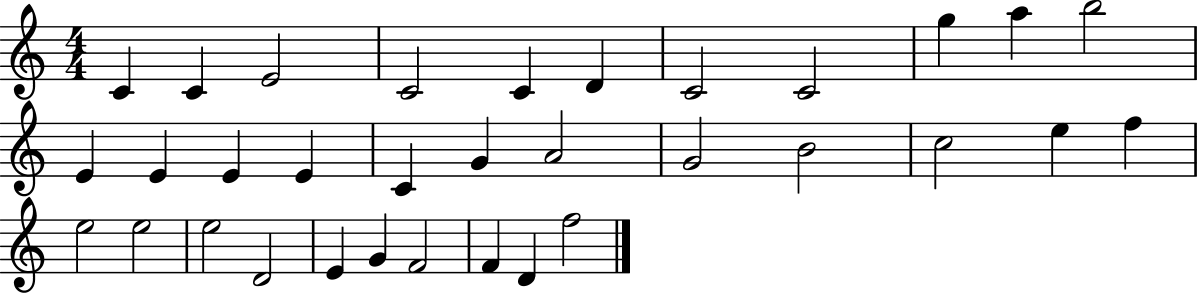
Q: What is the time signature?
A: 4/4